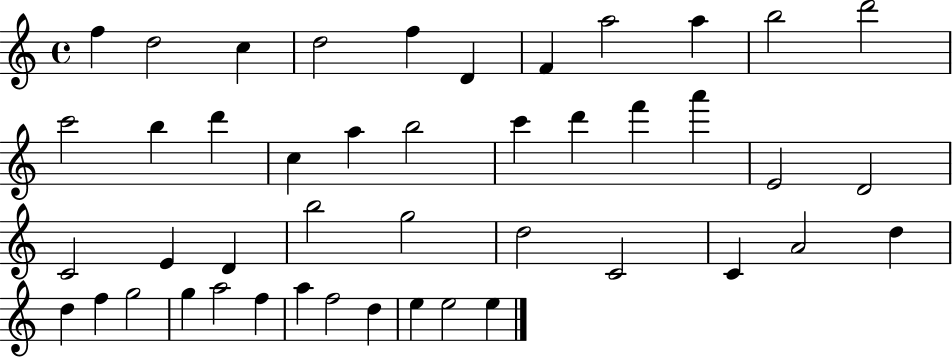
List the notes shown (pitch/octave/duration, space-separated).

F5/q D5/h C5/q D5/h F5/q D4/q F4/q A5/h A5/q B5/h D6/h C6/h B5/q D6/q C5/q A5/q B5/h C6/q D6/q F6/q A6/q E4/h D4/h C4/h E4/q D4/q B5/h G5/h D5/h C4/h C4/q A4/h D5/q D5/q F5/q G5/h G5/q A5/h F5/q A5/q F5/h D5/q E5/q E5/h E5/q